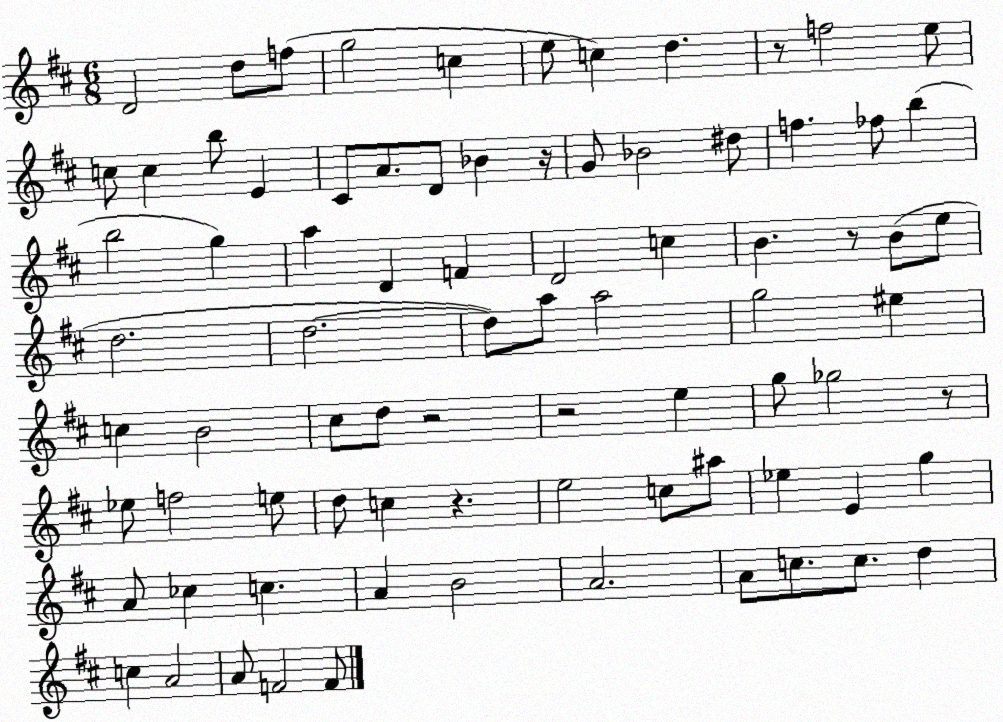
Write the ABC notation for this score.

X:1
T:
M:6/8
L:1/8
K:D
D4 d (=f | g4 =c2 | e =c2) d3 | z =f4 e |
=c =c2 b E2 | C A3/2 D _B2 z/2 | G _B4 ^d | =f3 _f (b2 |
b4 g2) | a2 D2 =F2 | D4 =c2 | B3 z (B e |
d6 | d6- | d) a a4 | g4 ^e2 |
=c2 B4 | c d z4 | z4 e2 | g _g4 z |
_e =f4 =e | d =c2 z3 | e4 =c ^a | _e2 =E2 g2 |
A _c2 =c3 | A2 B4 | A6 | A =c3/2 =c3/2 d2 |
=c2 A4 | A =F4 =F |]